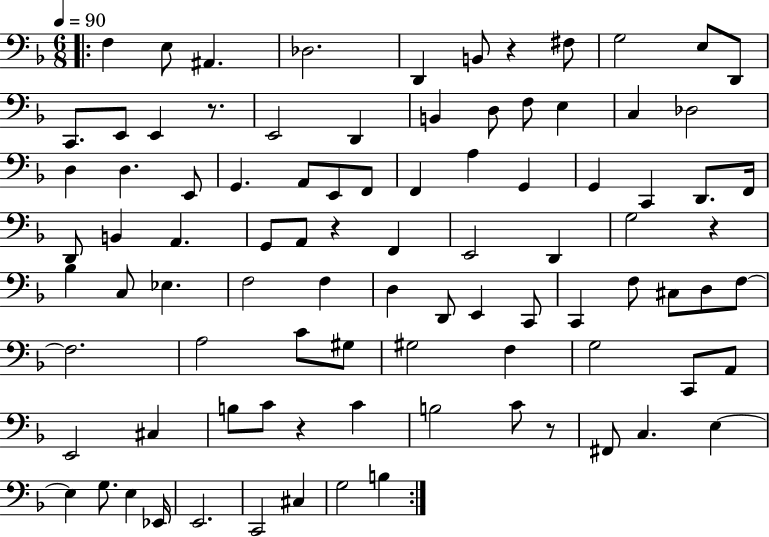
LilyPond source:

{
  \clef bass
  \numericTimeSignature
  \time 6/8
  \key f \major
  \tempo 4 = 90
  \repeat volta 2 { \bar ".|:" f4 e8 ais,4. | des2. | d,4 b,8 r4 fis8 | g2 e8 d,8 | \break c,8. e,8 e,4 r8. | e,2 d,4 | b,4 d8 f8 e4 | c4 des2 | \break d4 d4. e,8 | g,4. a,8 e,8 f,8 | f,4 a4 g,4 | g,4 c,4 d,8. f,16 | \break d,8 b,4 a,4. | g,8 a,8 r4 f,4 | e,2 d,4 | g2 r4 | \break bes4 c8 ees4. | f2 f4 | d4 d,8 e,4 c,8 | c,4 f8 cis8 d8 f8~ | \break f2. | a2 c'8 gis8 | gis2 f4 | g2 c,8 a,8 | \break e,2 cis4 | b8 c'8 r4 c'4 | b2 c'8 r8 | fis,8 c4. e4~ | \break e4 g8. e4 ees,16 | e,2. | c,2 cis4 | g2 b4 | \break }
}